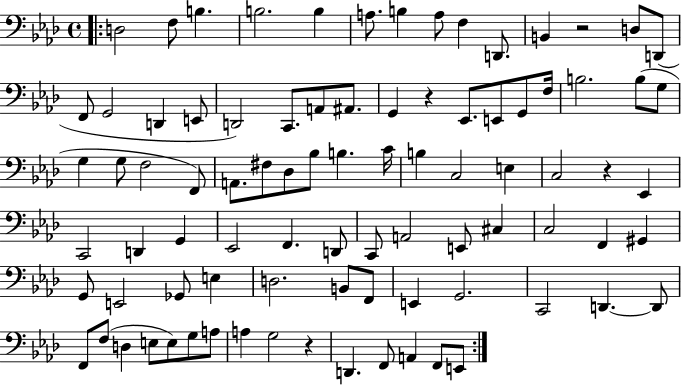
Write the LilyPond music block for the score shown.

{
  \clef bass
  \time 4/4
  \defaultTimeSignature
  \key aes \major
  \repeat volta 2 { \bar ".|:" d2 f8 b4. | b2. b4 | a8. b4 a8 f4 d,8. | b,4 r2 d8 d,8( | \break f,8 g,2 d,4 e,8 | d,2) c,8. a,8 ais,8. | g,4 r4 ees,8. e,8 g,8 f16 | b2. b8( g8 | \break g4 g8 f2 f,8) | a,8. fis8 des8 bes8 b4. c'16 | b4 c2 e4 | c2 r4 ees,4 | \break c,2 d,4 g,4 | ees,2 f,4. d,8 | c,8 a,2 e,8 cis4 | c2 f,4 gis,4 | \break g,8 e,2 ges,8 e4 | d2. b,8 f,8 | e,4 g,2. | c,2 d,4.~ d,8 | \break f,8 f8( d4 e8 e8) g8 a8 | a4 g2 r4 | d,4. f,8 a,4 f,8 e,8 | }
}